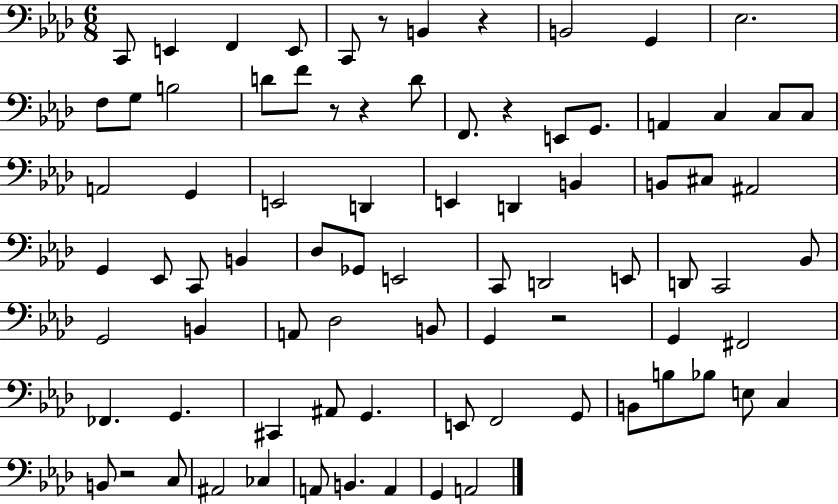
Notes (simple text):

C2/e E2/q F2/q E2/e C2/e R/e B2/q R/q B2/h G2/q Eb3/h. F3/e G3/e B3/h D4/e F4/e R/e R/q D4/e F2/e. R/q E2/e G2/e. A2/q C3/q C3/e C3/e A2/h G2/q E2/h D2/q E2/q D2/q B2/q B2/e C#3/e A#2/h G2/q Eb2/e C2/e B2/q Db3/e Gb2/e E2/h C2/e D2/h E2/e D2/e C2/h Bb2/e G2/h B2/q A2/e Db3/h B2/e G2/q R/h G2/q F#2/h Fb2/q. G2/q. C#2/q A#2/e G2/q. E2/e F2/h G2/e B2/e B3/e Bb3/e E3/e C3/q B2/e R/h C3/e A#2/h Cb3/q A2/e B2/q. A2/q G2/q A2/h